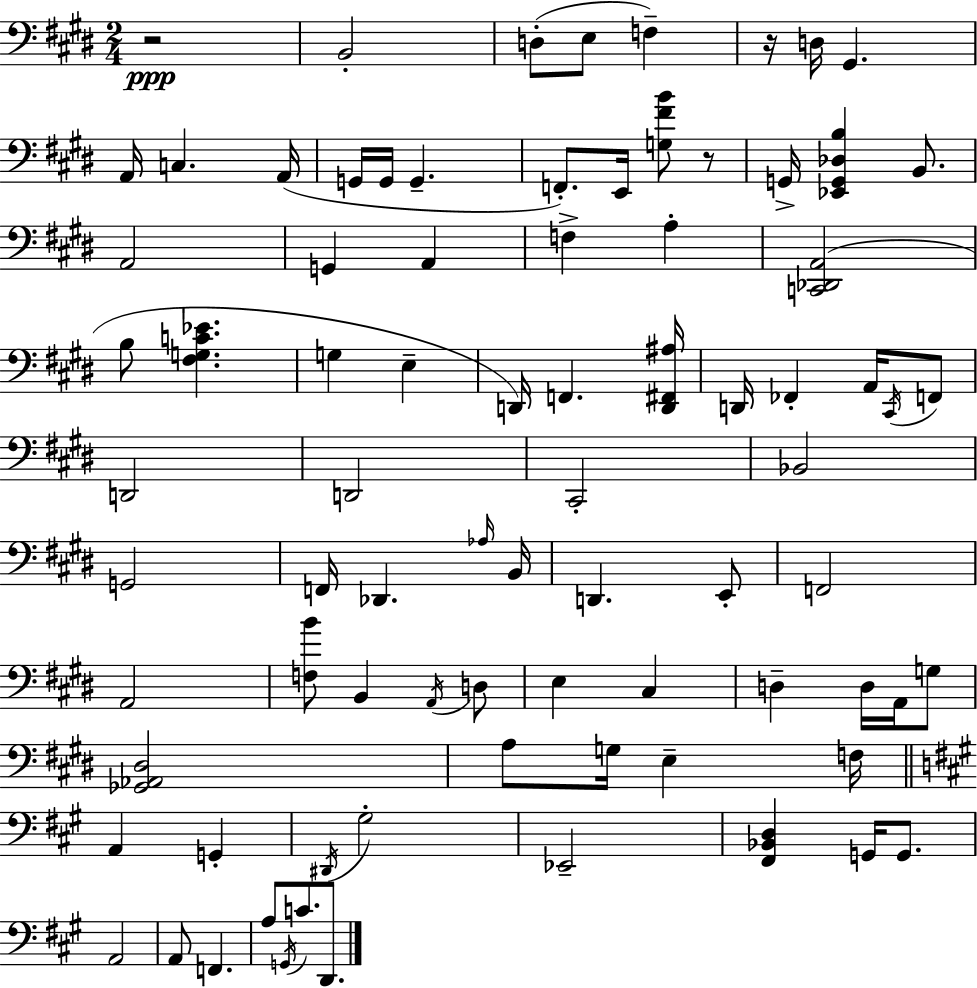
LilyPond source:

{
  \clef bass
  \numericTimeSignature
  \time 2/4
  \key e \major
  r2\ppp | b,2-. | d8-.( e8 f4--) | r16 d16 gis,4. | \break a,16 c4. a,16( | g,16 g,16 g,4.-- | f,8.-.) e,16 <g fis' b'>8 r8 | g,16-> <ees, g, des b>4 b,8. | \break a,2 | g,4 a,4 | f4-> a4-. | <c, des, a,>2( | \break b8 <fis g c' ees'>4. | g4 e4-- | d,16) f,4. <d, fis, ais>16 | d,16 fes,4-. a,16 \acciaccatura { cis,16 } f,8 | \break d,2 | d,2 | cis,2-. | bes,2 | \break g,2 | f,16 des,4. \grace { aes16 } b,16 | d,4. e,8-. | f,2 | \break a,2 | <f b'>8 b,4 \acciaccatura { a,16 } d8 | e4 cis4 | d4-- d16 a,16 g8 | \break <ges, aes, dis>2 | a8 g16 e4-- f16 | \bar "||" \break \key a \major a,4 g,4-. | \acciaccatura { dis,16 } gis2-. | ees,2-- | <fis, bes, d>4 g,16 g,8. | \break a,2 | a,8 f,4. | a8 \acciaccatura { g,16 } c'8. d,8. | \bar "|."
}